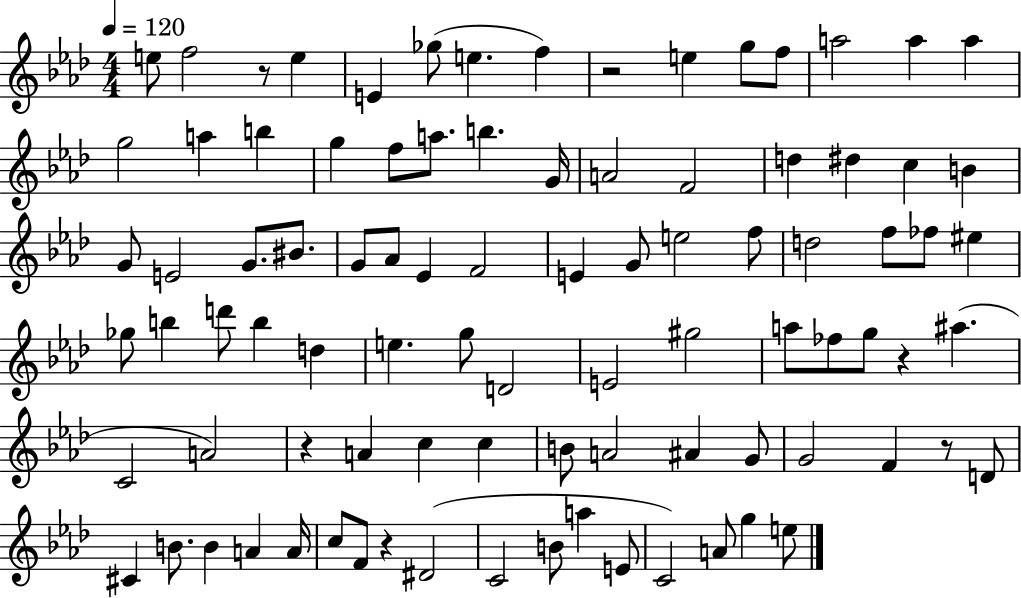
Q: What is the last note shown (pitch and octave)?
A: E5